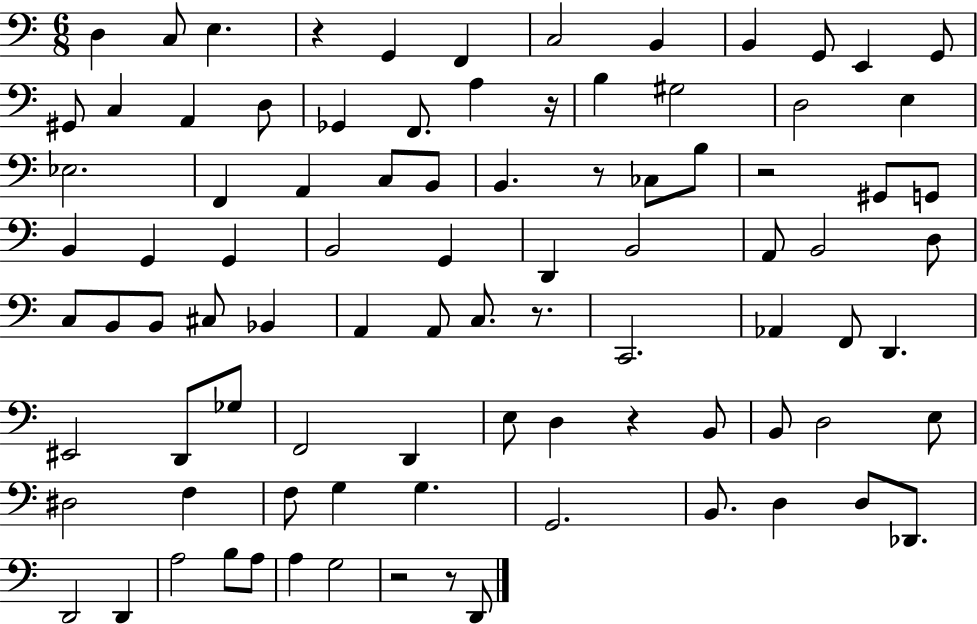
{
  \clef bass
  \numericTimeSignature
  \time 6/8
  \key c \major
  d4 c8 e4. | r4 g,4 f,4 | c2 b,4 | b,4 g,8 e,4 g,8 | \break gis,8 c4 a,4 d8 | ges,4 f,8. a4 r16 | b4 gis2 | d2 e4 | \break ees2. | f,4 a,4 c8 b,8 | b,4. r8 ces8 b8 | r2 gis,8 g,8 | \break b,4 g,4 g,4 | b,2 g,4 | d,4 b,2 | a,8 b,2 d8 | \break c8 b,8 b,8 cis8 bes,4 | a,4 a,8 c8. r8. | c,2. | aes,4 f,8 d,4. | \break eis,2 d,8 ges8 | f,2 d,4 | e8 d4 r4 b,8 | b,8 d2 e8 | \break dis2 f4 | f8 g4 g4. | g,2. | b,8. d4 d8 des,8. | \break d,2 d,4 | a2 b8 a8 | a4 g2 | r2 r8 d,8 | \break \bar "|."
}